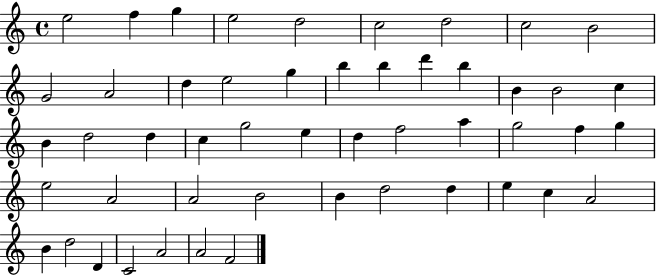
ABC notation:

X:1
T:
M:C
L:1/8
K:C
e4 f2 g2 | e4 d4 | c4 d4 | c4 B4 |
G4 A4 | d2 e4 g2 | b2 b2 d'2 b2 | B2 B4 c2 |
B2 d4 d2 | c2 g4 e2 | d2 f4 a2 | g4 f2 g2 |
e4 A4 | A4 B4 | B2 d4 d2 | e2 c2 A4 |
B2 d4 D2 | C4 A4 | A4 F4 |]